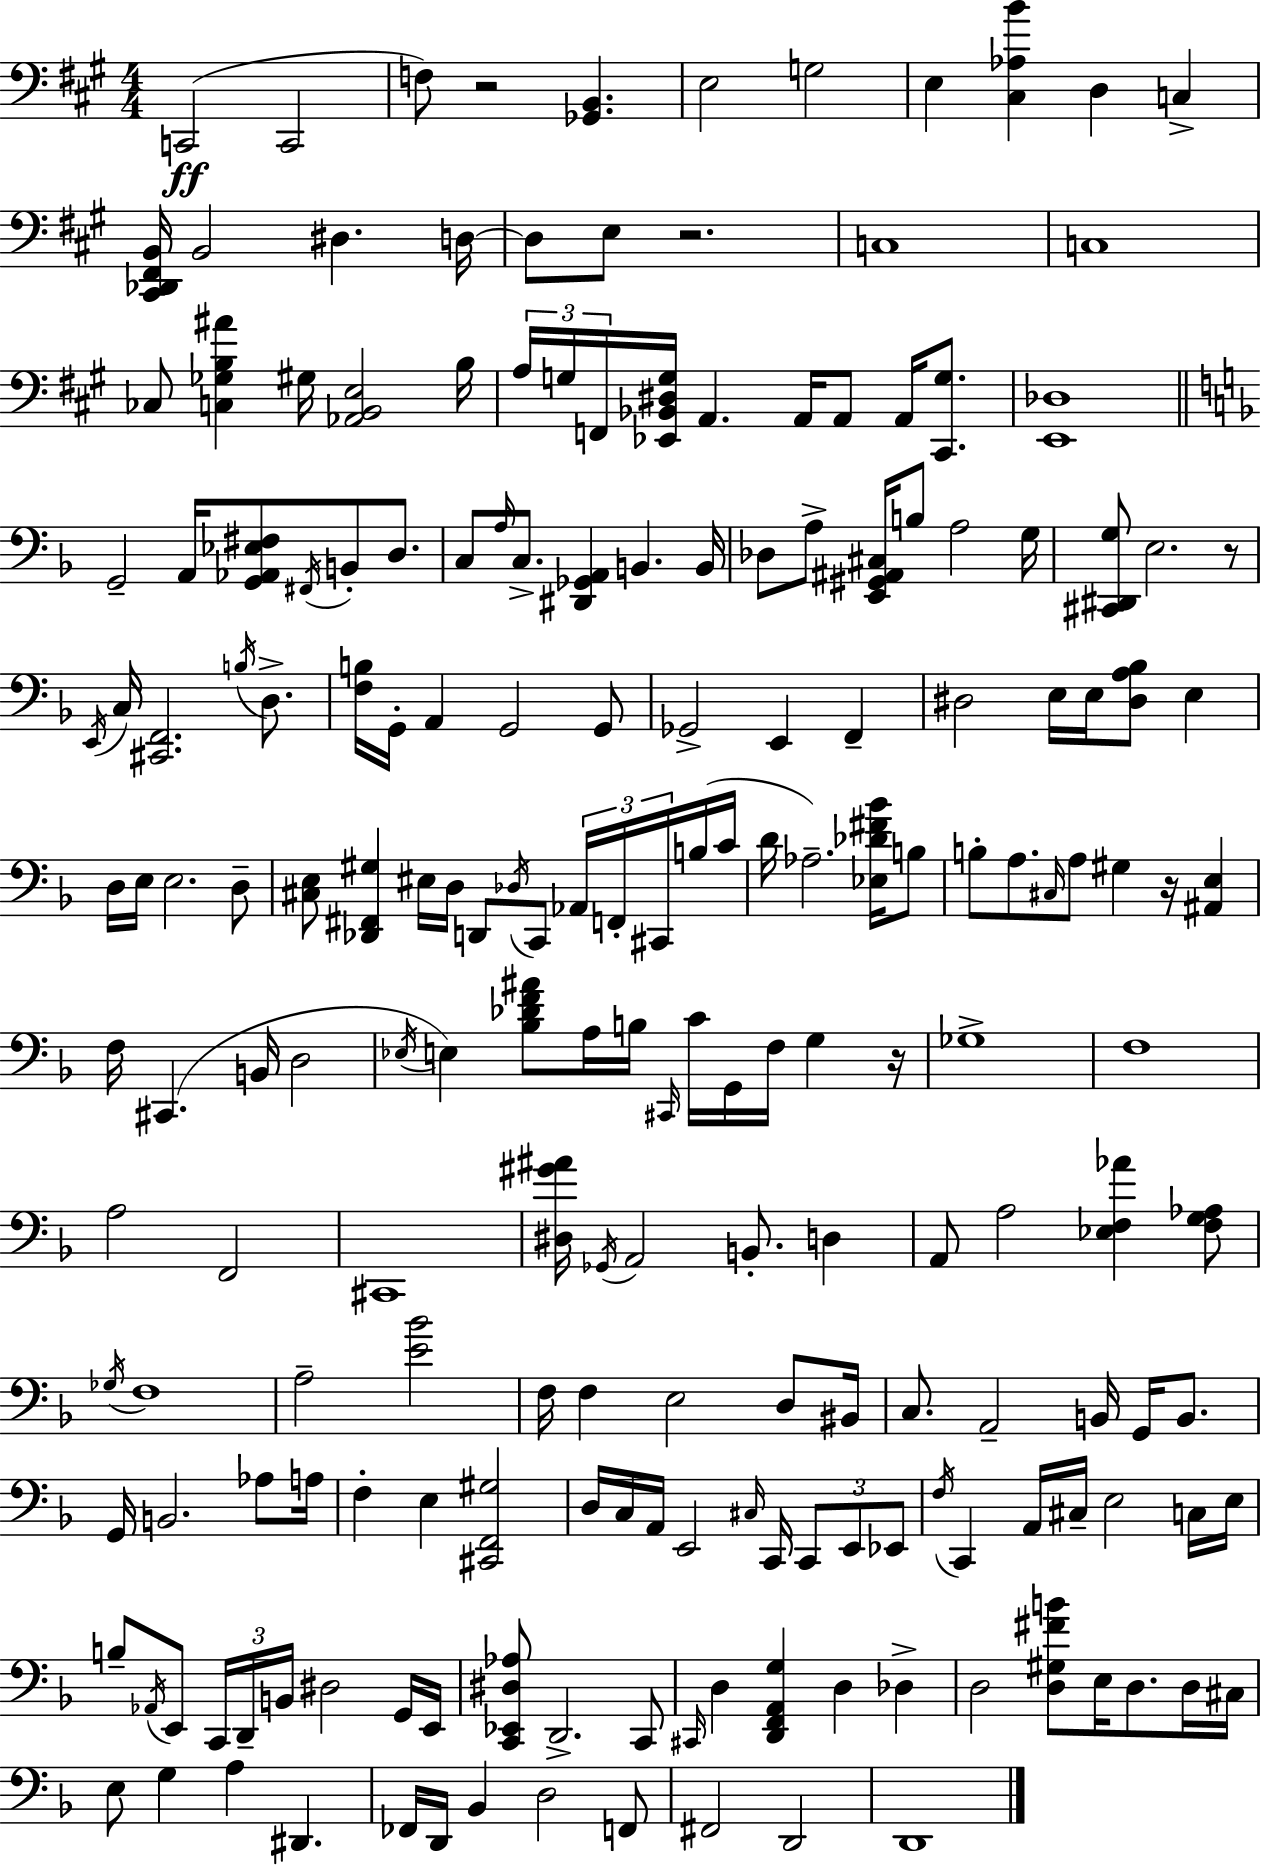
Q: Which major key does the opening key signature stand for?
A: A major